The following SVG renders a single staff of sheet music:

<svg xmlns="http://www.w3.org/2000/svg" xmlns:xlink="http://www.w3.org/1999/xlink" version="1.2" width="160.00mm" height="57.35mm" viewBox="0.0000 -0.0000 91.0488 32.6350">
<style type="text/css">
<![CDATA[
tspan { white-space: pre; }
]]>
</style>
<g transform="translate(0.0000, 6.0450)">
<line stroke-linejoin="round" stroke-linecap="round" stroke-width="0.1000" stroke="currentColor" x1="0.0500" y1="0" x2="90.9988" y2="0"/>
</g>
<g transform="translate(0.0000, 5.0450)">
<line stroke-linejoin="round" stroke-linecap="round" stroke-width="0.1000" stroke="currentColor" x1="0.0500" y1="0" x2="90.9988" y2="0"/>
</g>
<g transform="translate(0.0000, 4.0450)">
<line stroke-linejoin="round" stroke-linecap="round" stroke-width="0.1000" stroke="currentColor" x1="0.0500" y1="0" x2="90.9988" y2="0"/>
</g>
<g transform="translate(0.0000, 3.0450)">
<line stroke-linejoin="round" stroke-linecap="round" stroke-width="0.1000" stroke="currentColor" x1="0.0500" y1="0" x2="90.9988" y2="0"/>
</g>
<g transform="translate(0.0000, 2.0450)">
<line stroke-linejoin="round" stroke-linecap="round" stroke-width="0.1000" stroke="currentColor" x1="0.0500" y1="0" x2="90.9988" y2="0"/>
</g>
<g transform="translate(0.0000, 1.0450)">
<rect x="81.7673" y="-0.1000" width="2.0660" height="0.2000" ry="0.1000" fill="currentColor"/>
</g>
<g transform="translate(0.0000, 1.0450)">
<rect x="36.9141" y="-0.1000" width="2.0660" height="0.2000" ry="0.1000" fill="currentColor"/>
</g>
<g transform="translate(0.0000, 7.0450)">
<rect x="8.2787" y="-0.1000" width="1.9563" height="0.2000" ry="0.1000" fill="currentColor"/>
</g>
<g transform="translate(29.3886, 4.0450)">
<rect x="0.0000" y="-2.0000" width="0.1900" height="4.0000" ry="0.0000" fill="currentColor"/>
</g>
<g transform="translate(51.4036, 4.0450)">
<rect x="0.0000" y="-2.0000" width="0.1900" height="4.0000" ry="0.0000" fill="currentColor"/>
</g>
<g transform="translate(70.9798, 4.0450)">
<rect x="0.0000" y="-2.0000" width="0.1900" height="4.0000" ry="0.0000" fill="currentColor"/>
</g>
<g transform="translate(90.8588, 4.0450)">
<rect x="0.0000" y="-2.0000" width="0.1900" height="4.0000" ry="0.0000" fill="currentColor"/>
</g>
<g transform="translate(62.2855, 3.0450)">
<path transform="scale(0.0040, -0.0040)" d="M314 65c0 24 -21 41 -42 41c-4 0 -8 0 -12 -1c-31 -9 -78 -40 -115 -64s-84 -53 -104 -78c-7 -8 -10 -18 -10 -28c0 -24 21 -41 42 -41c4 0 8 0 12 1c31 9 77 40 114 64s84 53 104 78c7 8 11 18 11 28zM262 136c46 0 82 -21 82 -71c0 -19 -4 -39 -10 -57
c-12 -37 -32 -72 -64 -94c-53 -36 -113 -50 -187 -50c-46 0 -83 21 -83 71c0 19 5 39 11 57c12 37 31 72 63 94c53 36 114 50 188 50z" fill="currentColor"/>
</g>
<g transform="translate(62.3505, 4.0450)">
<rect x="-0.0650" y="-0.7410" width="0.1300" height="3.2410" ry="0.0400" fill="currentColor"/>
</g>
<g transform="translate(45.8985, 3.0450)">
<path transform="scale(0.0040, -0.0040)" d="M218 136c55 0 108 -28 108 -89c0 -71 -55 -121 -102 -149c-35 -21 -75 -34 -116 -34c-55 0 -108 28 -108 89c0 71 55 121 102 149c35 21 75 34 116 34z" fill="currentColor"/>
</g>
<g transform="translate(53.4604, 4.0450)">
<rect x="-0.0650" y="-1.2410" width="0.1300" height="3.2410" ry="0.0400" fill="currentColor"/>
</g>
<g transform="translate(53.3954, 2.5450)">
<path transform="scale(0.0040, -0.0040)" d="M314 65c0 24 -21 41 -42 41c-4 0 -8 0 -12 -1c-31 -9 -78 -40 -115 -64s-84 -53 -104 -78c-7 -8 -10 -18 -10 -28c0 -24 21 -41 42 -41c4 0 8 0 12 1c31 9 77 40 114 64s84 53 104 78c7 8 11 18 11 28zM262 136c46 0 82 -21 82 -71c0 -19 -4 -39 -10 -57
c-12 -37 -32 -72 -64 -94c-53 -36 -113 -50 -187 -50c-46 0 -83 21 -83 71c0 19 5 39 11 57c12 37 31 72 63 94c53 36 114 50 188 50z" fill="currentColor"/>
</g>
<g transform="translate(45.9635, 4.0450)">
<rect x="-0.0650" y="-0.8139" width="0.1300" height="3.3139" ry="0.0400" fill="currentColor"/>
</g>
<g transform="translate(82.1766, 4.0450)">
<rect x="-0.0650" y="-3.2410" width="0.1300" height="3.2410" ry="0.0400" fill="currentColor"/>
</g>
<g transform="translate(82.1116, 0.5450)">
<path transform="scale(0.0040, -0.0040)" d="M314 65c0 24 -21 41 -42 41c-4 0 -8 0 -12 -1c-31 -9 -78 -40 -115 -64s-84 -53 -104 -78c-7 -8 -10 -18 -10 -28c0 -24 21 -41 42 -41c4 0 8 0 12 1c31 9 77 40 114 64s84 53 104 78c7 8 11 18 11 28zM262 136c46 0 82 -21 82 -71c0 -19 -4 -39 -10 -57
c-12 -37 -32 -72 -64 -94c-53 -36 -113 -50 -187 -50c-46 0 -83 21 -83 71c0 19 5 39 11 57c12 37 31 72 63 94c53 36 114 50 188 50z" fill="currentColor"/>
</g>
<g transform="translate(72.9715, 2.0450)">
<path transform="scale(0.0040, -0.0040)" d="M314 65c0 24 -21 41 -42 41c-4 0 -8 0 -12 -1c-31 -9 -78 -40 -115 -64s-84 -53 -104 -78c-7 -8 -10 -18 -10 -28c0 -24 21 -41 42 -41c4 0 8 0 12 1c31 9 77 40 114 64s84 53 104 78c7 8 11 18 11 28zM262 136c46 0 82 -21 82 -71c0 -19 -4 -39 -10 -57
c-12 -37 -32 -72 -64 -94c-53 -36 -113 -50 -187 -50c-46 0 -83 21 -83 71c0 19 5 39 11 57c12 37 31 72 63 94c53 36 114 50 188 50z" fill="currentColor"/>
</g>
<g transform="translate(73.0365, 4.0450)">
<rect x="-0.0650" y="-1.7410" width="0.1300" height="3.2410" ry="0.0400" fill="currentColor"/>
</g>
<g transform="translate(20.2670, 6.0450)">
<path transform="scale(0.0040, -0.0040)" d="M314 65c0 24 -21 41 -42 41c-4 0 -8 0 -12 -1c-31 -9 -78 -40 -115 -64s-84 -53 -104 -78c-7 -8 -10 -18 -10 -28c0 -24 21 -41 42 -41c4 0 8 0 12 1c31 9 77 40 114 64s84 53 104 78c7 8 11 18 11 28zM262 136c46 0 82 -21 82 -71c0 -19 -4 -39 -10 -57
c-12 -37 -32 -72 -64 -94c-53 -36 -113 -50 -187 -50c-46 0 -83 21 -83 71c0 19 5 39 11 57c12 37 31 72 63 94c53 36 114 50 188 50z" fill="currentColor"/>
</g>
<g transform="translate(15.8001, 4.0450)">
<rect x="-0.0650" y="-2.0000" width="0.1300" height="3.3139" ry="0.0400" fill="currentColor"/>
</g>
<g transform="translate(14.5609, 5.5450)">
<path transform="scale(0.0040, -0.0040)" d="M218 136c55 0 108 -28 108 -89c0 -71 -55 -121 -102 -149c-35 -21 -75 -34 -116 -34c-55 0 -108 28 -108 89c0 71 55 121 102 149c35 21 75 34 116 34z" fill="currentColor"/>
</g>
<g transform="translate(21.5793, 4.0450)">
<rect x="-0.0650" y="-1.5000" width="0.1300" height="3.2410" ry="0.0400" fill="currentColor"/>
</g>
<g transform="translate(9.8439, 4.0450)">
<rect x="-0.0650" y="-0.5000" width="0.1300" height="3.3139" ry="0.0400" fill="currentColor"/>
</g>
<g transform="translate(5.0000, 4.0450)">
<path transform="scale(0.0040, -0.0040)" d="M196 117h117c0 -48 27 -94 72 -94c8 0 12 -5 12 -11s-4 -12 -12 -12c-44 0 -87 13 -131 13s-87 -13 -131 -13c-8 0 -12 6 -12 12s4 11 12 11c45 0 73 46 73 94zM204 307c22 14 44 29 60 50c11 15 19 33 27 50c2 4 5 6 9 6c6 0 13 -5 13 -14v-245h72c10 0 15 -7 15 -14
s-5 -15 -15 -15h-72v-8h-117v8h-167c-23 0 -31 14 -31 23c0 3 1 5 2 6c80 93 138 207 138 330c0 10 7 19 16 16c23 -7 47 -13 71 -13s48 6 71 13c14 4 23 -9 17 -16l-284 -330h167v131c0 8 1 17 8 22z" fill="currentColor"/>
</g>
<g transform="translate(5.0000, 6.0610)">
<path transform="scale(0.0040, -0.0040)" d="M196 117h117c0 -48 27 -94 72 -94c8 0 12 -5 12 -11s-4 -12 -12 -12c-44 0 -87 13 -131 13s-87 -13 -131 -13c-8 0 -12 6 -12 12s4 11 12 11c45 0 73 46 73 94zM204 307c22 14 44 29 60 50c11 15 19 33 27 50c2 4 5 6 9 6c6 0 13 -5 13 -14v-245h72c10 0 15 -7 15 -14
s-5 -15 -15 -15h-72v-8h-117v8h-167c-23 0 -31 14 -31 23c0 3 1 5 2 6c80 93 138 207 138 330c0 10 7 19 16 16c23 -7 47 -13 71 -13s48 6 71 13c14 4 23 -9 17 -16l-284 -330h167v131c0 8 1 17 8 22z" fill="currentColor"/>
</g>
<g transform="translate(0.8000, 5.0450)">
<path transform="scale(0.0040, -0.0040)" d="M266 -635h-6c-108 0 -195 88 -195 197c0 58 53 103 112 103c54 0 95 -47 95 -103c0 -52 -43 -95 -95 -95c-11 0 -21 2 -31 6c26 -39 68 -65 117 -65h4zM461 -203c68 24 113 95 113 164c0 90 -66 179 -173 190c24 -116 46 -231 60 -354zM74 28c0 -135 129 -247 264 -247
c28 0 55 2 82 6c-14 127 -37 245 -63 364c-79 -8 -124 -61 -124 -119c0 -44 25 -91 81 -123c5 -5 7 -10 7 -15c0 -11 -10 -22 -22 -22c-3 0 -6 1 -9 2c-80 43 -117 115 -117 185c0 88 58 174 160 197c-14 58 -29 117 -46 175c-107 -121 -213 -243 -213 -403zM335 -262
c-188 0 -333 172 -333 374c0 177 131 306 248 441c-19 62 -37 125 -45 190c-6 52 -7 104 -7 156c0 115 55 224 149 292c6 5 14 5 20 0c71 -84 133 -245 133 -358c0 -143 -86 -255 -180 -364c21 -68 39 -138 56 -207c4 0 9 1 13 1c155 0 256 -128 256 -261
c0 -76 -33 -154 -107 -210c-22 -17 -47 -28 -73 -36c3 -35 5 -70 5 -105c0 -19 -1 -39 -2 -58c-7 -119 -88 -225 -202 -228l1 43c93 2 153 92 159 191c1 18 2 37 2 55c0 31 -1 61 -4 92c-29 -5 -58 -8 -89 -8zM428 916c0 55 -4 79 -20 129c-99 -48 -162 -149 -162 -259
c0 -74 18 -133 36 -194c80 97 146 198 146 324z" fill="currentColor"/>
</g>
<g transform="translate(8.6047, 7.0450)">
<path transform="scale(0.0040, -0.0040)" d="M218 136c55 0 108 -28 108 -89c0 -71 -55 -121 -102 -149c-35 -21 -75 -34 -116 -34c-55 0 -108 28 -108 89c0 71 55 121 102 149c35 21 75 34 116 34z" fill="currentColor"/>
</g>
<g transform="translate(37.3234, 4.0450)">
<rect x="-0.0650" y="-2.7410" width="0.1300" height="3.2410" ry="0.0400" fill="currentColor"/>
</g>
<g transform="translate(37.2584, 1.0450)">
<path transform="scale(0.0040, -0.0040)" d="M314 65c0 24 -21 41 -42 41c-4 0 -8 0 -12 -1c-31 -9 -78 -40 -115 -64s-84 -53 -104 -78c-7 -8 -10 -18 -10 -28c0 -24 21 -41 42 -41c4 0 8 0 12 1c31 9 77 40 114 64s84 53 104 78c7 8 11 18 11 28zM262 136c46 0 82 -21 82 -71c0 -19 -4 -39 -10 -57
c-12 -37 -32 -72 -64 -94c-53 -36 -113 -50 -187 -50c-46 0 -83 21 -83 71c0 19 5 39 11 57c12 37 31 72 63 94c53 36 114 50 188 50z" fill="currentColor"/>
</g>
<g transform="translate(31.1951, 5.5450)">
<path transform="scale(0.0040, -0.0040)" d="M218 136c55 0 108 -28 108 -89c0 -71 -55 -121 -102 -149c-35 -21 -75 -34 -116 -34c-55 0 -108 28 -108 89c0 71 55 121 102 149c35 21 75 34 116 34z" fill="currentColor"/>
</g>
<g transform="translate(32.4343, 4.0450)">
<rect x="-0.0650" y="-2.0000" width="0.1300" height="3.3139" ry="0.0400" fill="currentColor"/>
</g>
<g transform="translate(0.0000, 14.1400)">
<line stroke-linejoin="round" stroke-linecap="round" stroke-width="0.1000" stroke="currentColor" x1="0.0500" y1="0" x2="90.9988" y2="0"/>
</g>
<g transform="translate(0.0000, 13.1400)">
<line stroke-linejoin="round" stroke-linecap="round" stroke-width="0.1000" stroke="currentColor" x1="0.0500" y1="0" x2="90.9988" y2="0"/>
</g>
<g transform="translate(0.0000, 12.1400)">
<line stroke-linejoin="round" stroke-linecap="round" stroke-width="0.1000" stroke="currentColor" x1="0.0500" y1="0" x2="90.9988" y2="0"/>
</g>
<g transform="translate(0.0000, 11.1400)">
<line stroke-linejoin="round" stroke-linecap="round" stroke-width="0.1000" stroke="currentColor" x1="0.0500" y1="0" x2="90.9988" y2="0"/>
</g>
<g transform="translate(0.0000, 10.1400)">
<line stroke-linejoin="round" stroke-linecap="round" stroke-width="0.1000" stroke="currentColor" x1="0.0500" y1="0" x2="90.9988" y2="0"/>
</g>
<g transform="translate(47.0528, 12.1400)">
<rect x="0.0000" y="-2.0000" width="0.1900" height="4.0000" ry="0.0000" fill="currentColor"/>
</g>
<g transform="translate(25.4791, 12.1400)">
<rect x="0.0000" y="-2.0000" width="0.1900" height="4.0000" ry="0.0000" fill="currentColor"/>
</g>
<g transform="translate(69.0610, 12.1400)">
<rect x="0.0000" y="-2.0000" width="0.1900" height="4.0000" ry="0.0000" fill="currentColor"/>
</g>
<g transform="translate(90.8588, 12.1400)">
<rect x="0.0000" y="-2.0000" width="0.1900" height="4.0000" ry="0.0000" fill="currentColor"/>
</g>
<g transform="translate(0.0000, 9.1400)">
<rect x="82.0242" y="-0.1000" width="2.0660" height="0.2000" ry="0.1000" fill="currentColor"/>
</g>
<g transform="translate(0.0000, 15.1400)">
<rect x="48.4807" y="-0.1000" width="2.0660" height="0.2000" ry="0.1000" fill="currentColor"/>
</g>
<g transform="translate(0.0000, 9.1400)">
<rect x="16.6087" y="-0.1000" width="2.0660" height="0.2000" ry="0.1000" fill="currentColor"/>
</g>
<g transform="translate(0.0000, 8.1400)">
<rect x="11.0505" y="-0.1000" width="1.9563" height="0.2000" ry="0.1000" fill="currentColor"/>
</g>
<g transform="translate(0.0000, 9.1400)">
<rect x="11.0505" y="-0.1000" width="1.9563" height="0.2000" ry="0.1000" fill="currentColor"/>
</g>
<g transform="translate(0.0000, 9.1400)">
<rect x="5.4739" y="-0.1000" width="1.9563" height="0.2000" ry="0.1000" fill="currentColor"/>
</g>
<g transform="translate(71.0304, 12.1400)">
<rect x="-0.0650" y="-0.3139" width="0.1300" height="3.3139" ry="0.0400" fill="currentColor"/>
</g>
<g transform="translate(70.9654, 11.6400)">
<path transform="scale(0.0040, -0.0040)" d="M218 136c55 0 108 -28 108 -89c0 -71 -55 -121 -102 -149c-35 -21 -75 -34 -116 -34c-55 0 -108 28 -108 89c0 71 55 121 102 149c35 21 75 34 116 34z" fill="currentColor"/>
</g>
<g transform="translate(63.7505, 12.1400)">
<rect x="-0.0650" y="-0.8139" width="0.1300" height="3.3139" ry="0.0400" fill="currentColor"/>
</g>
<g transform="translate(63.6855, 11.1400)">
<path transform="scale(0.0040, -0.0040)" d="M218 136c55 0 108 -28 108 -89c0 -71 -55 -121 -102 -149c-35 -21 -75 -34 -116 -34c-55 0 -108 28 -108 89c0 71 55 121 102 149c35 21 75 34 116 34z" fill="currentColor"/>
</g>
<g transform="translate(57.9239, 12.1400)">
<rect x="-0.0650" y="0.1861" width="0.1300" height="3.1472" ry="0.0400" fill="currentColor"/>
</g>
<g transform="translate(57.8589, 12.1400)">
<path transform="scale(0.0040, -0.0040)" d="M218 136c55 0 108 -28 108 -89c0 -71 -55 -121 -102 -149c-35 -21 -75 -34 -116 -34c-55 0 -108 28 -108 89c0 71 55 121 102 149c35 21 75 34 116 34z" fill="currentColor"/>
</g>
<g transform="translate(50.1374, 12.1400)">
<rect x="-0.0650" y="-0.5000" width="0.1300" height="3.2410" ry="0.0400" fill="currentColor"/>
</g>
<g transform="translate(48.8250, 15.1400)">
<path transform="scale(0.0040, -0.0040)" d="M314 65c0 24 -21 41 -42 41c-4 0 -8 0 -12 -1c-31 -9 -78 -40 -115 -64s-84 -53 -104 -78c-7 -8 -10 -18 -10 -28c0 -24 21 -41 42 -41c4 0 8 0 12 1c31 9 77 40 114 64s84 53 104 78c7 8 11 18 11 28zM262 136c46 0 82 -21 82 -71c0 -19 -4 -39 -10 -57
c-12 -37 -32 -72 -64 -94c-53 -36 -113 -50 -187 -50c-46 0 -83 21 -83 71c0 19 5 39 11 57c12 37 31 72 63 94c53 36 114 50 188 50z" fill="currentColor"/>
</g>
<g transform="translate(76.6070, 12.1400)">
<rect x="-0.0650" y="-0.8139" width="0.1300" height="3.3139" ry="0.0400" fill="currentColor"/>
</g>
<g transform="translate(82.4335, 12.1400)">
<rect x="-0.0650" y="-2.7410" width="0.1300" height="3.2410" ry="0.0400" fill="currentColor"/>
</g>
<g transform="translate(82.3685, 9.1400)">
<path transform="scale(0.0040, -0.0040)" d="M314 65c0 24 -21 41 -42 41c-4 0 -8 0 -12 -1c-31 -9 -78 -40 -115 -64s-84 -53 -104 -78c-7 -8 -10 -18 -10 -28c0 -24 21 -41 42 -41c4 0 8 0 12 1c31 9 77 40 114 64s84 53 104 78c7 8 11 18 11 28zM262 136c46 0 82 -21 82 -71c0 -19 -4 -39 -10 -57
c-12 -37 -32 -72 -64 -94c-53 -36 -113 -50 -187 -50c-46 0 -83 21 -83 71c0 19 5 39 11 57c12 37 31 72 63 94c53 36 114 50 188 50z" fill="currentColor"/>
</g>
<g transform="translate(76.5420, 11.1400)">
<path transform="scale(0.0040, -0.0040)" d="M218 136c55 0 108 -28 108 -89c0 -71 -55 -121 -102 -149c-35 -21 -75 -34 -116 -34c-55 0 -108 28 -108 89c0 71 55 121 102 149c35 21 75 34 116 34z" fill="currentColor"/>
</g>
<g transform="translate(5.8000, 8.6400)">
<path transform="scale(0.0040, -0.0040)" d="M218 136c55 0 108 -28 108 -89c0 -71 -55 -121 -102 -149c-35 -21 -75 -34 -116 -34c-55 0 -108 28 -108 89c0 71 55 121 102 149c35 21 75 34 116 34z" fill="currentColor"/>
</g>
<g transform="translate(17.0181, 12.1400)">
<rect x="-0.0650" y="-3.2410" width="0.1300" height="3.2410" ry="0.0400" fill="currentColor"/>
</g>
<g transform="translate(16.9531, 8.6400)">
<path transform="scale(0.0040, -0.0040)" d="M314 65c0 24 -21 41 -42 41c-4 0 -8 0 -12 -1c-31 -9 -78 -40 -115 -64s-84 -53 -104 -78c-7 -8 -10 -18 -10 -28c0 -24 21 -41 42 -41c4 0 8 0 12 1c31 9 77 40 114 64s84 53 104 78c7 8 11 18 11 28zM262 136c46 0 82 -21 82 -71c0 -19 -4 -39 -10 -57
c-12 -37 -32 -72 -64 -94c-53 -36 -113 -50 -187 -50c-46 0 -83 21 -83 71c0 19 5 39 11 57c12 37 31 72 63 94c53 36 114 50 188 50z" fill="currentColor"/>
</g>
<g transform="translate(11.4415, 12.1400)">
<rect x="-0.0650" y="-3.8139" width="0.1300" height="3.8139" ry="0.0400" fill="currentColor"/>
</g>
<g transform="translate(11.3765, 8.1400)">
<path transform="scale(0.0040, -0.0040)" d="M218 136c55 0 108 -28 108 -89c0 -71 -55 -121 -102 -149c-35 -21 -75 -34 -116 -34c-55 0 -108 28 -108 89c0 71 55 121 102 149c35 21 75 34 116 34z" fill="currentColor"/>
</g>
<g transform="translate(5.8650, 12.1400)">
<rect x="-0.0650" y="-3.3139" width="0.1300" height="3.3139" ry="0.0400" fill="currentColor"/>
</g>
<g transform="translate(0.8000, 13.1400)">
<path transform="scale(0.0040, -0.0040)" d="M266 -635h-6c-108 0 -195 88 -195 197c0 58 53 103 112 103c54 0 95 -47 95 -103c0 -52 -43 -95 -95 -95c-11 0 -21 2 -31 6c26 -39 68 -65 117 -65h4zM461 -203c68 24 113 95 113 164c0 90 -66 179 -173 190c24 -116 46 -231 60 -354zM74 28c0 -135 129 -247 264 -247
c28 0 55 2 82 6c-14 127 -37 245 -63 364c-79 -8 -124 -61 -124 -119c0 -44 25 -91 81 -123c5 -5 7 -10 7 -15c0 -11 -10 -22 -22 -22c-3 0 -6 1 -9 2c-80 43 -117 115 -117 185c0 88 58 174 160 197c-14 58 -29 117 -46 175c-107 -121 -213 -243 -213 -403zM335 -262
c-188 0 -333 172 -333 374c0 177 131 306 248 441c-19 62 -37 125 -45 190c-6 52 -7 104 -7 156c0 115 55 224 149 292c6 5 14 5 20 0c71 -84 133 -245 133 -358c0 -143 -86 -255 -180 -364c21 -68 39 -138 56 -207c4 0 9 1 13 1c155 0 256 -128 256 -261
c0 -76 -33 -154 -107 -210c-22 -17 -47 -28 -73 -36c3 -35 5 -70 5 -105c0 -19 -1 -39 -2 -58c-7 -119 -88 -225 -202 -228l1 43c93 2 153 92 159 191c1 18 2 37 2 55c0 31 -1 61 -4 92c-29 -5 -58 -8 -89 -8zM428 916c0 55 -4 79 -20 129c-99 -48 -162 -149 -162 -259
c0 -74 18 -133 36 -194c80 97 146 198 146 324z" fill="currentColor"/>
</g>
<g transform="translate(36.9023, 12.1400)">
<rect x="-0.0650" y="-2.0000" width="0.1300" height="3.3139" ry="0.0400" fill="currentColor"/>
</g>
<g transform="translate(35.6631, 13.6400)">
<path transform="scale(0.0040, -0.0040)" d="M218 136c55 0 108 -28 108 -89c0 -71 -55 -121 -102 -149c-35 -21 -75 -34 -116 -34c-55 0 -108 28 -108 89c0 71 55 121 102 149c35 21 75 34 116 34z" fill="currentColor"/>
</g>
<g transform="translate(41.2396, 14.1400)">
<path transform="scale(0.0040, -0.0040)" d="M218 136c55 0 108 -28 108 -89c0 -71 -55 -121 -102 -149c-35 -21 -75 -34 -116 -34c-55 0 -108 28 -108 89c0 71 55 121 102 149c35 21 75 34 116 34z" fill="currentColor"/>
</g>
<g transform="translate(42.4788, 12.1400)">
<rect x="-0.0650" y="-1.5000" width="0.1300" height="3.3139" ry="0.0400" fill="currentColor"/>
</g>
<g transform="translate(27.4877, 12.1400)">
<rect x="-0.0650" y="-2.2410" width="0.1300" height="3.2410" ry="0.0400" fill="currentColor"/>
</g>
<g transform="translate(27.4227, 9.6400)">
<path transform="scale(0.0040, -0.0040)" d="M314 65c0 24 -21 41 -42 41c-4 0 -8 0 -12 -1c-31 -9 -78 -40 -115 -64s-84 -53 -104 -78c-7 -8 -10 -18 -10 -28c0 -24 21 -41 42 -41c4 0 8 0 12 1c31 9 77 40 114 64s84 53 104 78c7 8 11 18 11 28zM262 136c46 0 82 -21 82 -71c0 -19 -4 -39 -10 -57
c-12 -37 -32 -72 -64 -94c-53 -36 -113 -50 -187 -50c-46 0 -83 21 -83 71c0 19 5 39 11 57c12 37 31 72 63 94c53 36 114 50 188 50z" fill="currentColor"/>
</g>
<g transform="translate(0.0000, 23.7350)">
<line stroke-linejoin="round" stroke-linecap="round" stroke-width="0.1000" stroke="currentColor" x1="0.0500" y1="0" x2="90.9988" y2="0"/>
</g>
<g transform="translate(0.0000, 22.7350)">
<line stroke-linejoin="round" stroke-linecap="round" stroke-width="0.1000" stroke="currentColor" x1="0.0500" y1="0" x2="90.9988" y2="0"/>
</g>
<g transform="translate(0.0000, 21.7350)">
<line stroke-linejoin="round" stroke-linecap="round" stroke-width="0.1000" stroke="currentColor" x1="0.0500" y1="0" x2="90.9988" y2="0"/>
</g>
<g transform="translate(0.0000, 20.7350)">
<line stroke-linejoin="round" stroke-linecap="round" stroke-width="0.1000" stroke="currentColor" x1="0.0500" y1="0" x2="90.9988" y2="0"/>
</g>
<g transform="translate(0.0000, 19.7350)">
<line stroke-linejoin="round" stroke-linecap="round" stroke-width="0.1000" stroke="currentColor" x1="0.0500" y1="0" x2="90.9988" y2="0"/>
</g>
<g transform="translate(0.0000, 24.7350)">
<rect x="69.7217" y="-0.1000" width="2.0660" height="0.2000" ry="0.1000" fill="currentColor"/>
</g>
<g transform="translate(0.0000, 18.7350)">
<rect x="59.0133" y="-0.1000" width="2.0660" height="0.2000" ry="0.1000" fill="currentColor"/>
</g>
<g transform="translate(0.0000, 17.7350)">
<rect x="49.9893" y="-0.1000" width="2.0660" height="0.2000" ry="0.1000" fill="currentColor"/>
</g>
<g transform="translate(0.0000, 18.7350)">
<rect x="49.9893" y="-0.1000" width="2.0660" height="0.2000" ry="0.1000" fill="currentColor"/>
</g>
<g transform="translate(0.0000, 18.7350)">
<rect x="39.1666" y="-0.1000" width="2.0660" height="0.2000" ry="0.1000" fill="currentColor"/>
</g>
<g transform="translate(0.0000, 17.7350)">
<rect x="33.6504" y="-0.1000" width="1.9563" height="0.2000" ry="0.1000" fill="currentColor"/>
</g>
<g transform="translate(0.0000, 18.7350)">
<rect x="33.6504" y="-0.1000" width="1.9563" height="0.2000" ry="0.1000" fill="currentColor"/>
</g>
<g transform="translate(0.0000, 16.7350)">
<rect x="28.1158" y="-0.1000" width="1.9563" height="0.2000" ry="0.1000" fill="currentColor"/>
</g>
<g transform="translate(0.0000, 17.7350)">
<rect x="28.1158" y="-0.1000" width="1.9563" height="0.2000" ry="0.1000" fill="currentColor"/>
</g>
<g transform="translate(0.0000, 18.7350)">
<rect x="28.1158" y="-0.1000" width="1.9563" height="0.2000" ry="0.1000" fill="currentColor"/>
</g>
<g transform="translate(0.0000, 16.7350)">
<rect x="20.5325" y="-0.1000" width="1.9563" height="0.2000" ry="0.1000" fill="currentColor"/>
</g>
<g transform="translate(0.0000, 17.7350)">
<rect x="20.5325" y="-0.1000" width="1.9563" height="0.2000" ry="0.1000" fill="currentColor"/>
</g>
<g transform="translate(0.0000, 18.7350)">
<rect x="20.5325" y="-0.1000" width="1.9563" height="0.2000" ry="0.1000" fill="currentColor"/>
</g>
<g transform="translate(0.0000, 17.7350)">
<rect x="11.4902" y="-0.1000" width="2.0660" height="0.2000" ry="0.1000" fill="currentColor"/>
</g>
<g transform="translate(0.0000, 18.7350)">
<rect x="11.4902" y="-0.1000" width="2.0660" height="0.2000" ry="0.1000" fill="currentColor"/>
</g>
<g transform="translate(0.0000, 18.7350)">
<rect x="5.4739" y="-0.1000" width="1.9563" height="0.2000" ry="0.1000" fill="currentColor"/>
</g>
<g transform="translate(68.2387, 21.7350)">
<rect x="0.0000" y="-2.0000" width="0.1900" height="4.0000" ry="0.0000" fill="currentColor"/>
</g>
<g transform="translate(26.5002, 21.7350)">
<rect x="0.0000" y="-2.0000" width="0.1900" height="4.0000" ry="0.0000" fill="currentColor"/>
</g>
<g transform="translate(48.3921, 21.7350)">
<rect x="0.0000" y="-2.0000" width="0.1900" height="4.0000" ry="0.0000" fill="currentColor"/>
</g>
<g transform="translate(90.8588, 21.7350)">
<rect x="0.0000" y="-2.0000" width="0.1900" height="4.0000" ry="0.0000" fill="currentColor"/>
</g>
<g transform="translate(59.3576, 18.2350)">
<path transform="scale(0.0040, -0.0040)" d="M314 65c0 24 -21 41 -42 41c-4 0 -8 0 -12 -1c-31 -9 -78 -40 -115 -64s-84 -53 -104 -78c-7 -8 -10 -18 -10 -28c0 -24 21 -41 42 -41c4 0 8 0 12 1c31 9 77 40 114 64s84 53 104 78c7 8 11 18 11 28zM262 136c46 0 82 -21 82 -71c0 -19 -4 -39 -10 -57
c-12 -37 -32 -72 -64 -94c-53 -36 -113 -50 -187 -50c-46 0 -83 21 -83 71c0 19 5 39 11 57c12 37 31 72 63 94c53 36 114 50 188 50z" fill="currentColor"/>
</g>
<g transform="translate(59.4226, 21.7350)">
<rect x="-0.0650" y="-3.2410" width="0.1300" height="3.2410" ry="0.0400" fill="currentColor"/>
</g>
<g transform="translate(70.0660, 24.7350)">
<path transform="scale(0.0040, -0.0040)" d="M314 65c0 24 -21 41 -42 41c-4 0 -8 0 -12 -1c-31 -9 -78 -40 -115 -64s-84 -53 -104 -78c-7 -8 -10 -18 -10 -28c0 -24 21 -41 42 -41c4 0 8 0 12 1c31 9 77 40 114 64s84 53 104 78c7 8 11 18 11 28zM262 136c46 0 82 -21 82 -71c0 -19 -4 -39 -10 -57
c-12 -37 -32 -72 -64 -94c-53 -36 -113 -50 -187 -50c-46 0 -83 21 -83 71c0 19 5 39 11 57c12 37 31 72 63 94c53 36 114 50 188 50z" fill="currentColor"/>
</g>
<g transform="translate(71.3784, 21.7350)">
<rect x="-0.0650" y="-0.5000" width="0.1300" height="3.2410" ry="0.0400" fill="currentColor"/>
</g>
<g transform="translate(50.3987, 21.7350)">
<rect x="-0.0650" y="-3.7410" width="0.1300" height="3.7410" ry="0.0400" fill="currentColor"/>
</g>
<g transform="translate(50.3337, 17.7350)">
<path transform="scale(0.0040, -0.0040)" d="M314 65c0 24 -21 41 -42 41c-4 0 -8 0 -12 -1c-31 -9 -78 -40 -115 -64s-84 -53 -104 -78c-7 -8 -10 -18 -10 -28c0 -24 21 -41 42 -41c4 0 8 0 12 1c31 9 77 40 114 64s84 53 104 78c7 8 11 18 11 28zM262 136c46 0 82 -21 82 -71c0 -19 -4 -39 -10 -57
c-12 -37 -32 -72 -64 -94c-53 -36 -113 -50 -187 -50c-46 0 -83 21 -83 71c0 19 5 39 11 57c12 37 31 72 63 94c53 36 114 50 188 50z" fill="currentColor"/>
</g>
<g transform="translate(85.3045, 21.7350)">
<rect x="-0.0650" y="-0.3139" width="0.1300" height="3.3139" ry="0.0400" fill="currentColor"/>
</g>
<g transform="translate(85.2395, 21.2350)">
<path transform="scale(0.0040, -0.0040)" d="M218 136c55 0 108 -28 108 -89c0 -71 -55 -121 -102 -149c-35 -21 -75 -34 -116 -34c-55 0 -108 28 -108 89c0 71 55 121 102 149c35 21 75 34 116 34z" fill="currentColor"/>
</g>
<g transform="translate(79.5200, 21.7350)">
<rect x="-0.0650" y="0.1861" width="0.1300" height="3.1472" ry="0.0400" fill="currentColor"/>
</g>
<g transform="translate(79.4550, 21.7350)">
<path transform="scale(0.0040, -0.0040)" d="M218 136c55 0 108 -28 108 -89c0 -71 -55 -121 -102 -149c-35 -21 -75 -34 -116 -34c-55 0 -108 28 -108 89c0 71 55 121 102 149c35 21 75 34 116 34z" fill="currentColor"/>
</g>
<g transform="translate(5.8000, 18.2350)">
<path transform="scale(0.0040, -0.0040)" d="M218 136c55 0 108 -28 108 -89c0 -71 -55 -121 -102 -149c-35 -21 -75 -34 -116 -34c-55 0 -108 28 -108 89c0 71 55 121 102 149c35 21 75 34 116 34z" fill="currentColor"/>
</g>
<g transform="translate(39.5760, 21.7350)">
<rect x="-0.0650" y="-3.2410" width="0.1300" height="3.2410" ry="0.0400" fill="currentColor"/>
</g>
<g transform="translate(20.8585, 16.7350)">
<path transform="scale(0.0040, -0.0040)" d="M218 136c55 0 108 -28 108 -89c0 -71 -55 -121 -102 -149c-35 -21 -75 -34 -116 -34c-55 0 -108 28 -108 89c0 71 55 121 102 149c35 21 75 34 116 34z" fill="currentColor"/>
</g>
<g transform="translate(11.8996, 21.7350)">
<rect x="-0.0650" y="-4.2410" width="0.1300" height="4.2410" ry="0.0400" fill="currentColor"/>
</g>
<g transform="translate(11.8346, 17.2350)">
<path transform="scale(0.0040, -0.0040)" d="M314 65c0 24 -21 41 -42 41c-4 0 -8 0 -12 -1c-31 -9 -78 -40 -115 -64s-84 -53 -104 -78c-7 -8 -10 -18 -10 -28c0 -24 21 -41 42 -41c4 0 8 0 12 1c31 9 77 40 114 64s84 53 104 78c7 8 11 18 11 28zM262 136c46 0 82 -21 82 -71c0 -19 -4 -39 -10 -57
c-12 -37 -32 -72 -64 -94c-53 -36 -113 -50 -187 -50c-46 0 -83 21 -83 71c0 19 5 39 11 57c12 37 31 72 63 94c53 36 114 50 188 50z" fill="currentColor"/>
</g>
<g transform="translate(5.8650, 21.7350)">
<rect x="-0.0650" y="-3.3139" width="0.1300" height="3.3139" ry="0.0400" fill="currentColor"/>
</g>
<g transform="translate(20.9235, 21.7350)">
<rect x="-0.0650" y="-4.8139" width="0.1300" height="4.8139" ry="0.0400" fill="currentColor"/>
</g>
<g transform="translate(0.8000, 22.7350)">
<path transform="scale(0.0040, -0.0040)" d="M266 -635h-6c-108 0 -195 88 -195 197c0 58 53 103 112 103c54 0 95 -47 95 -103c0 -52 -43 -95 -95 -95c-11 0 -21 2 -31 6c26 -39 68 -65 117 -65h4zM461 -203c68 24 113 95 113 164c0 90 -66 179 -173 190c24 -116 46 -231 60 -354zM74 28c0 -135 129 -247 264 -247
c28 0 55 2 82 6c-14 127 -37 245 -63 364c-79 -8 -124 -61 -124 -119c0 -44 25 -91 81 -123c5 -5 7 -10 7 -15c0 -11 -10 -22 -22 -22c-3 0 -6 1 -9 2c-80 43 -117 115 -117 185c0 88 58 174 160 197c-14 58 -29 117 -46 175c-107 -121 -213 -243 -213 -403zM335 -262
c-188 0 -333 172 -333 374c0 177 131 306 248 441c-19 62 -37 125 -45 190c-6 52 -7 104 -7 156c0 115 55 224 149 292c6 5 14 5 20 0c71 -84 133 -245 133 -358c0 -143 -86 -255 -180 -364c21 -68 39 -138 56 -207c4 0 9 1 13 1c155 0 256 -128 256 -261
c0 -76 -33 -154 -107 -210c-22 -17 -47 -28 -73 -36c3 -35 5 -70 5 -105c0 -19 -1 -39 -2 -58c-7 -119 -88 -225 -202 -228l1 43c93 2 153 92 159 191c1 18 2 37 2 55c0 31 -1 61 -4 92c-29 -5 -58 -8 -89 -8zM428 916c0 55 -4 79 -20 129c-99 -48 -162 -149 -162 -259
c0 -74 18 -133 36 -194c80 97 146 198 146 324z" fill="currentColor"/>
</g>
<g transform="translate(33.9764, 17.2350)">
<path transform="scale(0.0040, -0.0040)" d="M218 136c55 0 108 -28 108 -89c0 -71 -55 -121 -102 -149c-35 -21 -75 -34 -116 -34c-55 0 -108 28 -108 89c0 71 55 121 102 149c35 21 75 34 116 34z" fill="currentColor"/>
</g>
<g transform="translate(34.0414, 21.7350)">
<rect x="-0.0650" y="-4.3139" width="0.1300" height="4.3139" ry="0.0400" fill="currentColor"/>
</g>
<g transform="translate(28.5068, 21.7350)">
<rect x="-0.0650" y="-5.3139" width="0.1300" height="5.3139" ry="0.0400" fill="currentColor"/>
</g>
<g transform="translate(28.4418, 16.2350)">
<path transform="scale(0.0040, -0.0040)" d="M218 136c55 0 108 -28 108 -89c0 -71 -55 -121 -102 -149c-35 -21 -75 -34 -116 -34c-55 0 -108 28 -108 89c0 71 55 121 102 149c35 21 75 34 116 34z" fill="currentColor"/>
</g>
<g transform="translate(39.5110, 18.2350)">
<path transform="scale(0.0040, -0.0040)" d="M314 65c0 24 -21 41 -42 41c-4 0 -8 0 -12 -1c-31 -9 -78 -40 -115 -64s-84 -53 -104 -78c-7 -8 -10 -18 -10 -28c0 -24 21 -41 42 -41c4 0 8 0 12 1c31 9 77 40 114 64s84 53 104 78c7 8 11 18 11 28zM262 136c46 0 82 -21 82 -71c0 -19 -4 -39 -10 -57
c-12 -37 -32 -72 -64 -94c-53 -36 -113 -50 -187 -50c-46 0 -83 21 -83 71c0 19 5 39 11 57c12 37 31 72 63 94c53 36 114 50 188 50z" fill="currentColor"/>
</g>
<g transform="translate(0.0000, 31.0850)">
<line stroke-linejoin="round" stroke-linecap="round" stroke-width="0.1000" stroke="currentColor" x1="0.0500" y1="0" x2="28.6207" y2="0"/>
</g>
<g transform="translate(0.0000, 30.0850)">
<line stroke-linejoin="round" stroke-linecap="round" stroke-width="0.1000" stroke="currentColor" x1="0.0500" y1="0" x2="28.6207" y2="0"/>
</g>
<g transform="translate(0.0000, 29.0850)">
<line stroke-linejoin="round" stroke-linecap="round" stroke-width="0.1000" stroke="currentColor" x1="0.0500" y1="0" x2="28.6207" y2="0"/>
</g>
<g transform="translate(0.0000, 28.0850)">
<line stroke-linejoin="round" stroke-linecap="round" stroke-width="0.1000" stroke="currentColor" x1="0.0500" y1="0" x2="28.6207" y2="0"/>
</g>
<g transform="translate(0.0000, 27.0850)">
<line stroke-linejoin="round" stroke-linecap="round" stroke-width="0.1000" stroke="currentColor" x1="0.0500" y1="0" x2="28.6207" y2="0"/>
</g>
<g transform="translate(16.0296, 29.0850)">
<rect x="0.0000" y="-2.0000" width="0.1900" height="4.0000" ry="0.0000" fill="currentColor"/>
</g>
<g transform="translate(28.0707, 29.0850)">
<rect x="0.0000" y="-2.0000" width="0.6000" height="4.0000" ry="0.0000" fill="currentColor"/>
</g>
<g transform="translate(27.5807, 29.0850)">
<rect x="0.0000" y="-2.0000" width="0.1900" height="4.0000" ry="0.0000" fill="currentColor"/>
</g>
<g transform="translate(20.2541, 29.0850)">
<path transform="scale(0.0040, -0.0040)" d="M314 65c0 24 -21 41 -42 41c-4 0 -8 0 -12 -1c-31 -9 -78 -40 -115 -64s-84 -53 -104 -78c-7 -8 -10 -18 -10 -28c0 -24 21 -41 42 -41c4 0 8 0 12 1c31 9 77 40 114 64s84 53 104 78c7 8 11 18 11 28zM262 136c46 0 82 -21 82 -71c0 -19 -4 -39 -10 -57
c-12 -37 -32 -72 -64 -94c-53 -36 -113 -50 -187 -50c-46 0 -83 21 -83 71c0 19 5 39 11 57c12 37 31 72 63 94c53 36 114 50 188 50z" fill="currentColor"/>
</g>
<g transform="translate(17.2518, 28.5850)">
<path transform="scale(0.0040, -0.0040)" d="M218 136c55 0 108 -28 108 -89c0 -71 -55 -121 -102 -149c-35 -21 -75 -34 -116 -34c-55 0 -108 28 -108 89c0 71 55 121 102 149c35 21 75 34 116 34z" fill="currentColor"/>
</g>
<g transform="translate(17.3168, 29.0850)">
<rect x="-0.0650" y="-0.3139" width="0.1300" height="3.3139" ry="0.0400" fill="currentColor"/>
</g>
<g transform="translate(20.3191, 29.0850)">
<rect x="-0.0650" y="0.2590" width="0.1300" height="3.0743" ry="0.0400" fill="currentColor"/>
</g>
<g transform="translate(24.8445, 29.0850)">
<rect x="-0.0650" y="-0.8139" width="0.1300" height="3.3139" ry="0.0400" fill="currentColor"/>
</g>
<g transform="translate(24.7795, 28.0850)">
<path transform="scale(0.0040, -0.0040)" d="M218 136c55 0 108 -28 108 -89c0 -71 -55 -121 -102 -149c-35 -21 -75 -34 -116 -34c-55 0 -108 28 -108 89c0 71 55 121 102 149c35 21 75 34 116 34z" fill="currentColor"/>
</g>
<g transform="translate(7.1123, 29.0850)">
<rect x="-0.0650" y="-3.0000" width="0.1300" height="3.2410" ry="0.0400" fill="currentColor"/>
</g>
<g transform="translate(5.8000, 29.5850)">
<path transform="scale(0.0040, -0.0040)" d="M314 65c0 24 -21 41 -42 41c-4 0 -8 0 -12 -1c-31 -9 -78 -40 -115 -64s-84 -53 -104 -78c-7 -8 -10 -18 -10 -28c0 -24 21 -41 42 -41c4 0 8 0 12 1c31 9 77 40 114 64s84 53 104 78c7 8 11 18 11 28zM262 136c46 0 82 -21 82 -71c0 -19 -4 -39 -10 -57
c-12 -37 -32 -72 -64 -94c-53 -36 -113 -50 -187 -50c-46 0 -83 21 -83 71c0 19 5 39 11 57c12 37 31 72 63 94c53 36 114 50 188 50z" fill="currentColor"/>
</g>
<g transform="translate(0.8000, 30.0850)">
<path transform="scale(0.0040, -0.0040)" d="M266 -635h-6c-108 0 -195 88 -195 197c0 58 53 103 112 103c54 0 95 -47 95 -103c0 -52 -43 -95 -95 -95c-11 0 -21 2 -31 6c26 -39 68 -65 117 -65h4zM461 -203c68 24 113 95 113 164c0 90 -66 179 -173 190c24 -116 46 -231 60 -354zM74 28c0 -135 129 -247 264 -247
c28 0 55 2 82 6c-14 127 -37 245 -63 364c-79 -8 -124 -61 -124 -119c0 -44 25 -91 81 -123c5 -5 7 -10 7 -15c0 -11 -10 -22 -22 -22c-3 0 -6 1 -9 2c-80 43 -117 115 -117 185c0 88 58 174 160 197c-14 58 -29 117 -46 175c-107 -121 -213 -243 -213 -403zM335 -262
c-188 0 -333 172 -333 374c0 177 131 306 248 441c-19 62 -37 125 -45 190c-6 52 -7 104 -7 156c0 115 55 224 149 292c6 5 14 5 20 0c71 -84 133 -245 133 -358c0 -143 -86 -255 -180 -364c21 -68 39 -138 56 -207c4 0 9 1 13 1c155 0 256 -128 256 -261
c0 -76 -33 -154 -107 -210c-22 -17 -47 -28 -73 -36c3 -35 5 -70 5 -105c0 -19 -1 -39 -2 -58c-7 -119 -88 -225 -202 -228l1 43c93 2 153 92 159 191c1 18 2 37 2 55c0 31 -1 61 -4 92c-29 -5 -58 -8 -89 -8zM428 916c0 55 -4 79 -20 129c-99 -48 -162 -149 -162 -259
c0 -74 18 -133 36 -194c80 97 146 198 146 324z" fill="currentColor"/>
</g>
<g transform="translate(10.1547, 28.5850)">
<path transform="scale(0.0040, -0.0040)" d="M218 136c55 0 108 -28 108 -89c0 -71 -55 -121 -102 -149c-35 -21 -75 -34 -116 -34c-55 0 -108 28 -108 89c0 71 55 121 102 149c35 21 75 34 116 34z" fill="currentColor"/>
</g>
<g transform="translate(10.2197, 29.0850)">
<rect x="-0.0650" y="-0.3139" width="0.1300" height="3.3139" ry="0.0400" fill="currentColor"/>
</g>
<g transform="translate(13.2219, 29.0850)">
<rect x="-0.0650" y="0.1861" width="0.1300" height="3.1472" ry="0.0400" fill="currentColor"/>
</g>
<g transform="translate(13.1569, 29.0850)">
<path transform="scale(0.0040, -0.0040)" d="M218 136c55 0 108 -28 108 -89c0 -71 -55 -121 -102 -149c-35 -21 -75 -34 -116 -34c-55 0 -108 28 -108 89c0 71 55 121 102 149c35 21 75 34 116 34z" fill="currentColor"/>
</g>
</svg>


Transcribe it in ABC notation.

X:1
T:
M:4/4
L:1/8
K:C
C2 F2 E4 | F2 a4 d2 | e4 d4 | f4 b4 |
b2 c'2 b4 | g4 F2 E2 | C4 B2 d2 | c2 d2 a4 |
b2 d'4 e'2 | f'2 d'2 b4 | c'4 b4 | C4 B2 c2 |
A4 c2 B2 | c2 B4 d2 |]